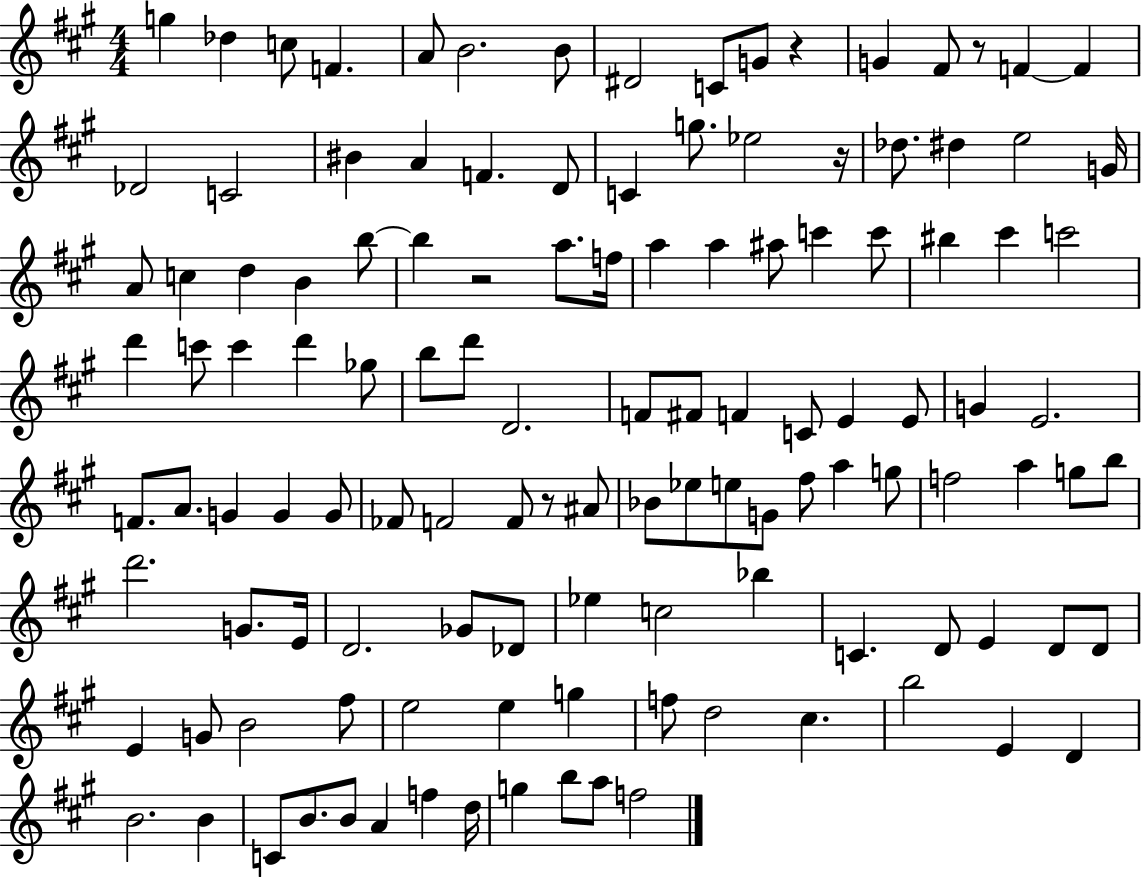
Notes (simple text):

G5/q Db5/q C5/e F4/q. A4/e B4/h. B4/e D#4/h C4/e G4/e R/q G4/q F#4/e R/e F4/q F4/q Db4/h C4/h B#4/q A4/q F4/q. D4/e C4/q G5/e. Eb5/h R/s Db5/e. D#5/q E5/h G4/s A4/e C5/q D5/q B4/q B5/e B5/q R/h A5/e. F5/s A5/q A5/q A#5/e C6/q C6/e B#5/q C#6/q C6/h D6/q C6/e C6/q D6/q Gb5/e B5/e D6/e D4/h. F4/e F#4/e F4/q C4/e E4/q E4/e G4/q E4/h. F4/e. A4/e. G4/q G4/q G4/e Fb4/e F4/h F4/e R/e A#4/e Bb4/e Eb5/e E5/e G4/e F#5/e A5/q G5/e F5/h A5/q G5/e B5/e D6/h. G4/e. E4/s D4/h. Gb4/e Db4/e Eb5/q C5/h Bb5/q C4/q. D4/e E4/q D4/e D4/e E4/q G4/e B4/h F#5/e E5/h E5/q G5/q F5/e D5/h C#5/q. B5/h E4/q D4/q B4/h. B4/q C4/e B4/e. B4/e A4/q F5/q D5/s G5/q B5/e A5/e F5/h